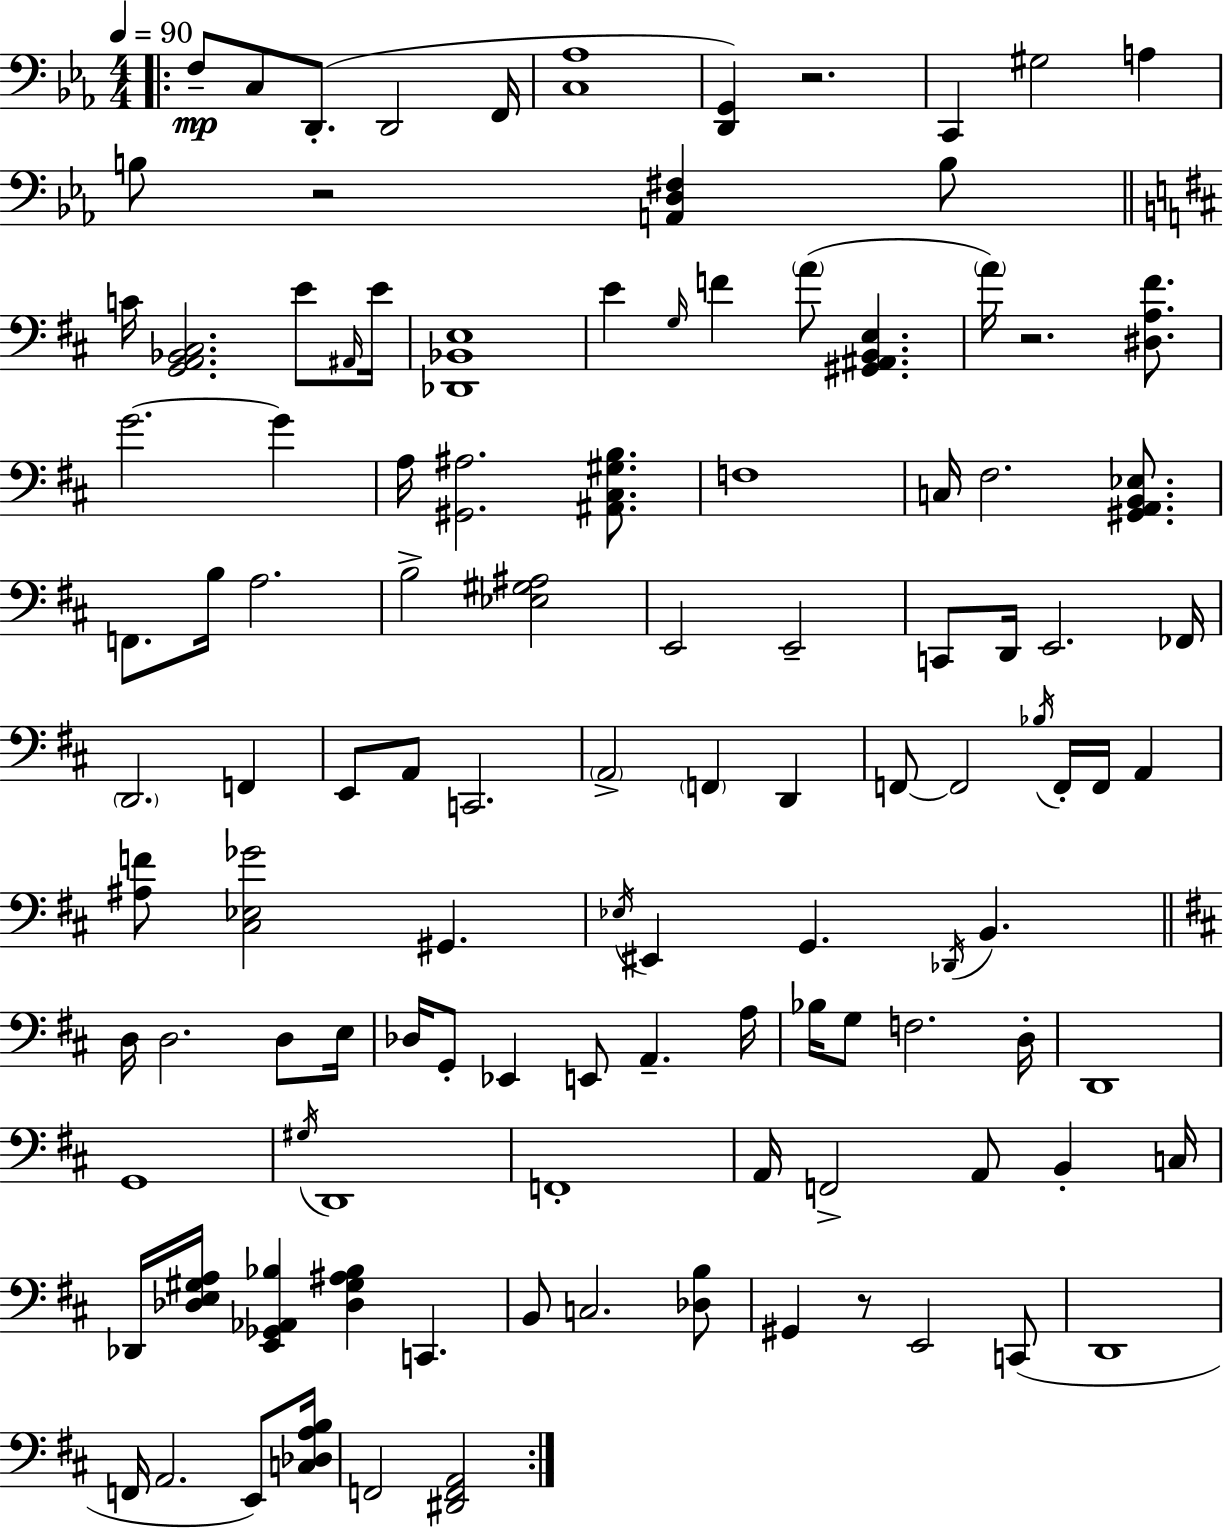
X:1
T:
M:4/4
L:1/8
Q:1/4=90
K:Eb clef=bass
|: !mp!!tenuto!F, C, (.D,,3/2 D,,4 F,,/2 | [C,A,]8 | [D,,G,,]2) z6 | C,,2 ^G,4 =A,2 |
=B, z4 [=A,,D,^F,]2 =B, ||
K:D clef=bass
=C/2 [G,,A,,_B,,^C,]6 E {^A,,/2} E/2 | [_D,,_B,,E,]8 | E2 {G,/2} =F2 (A [^G,,^A,,B,,E,]3 | A/2) z6 [^D,A,F]3/2 |
G6- G2 | A,/2 [^G,,^A,]6 [^A,,C,^G,B,]3/2 | =F,8 | =C,/2 F,6 [^G,,A,,B,,_E,]3/2 |
=F,,3/2 B,/2 A,6 | !accent!B,4 [_E,^G,^A,]4 | E,,4 !tenuto!E,,4 | =C,, D,,/2 E,,6 _F,,/2 |
D,,6 =F,,2 | E,, A,, =C,,6 | !accent!A,,4 =F,,2 D,,2 | =F,,- =F,,4 {/_B,/2} .=F,,/2 =F,,/2 A,,2 |
[^A,=F] [C,_E,_G]4 ^G,,3 | {/_E,/2} ^E,,2 G,,3 {/_D,,/2} B,,3 ||
K:Bm clef=bass
D,/2 D,6 D, E,/2 | _D,/2 .G,, _E,,2 =E,, !tenuto!A,,3 A,/2 | _B,/2 G, =F,6 .D,/2 | D,,8 |
G,,8 | {/^G,/2} D,,8 | .=F,,8 | A,,/2 !accent!=F,,4 A,, .B,,2 =C,/2 |
_D,,/2 [_D,E,^G,A,]/2 [E,,_G,,_A,,_B,]2 [_D,^G,^A,_B,]2 =C,,3 | B,, =C,6 [_D,B,] | ^G,,2 z E,,4 (=C,, | D,,8 |
=F,,/2 A,,6 E,,) [=C,_D,A,B,]/2 | =F,,4 [^D,,=F,,A,,]4 :|